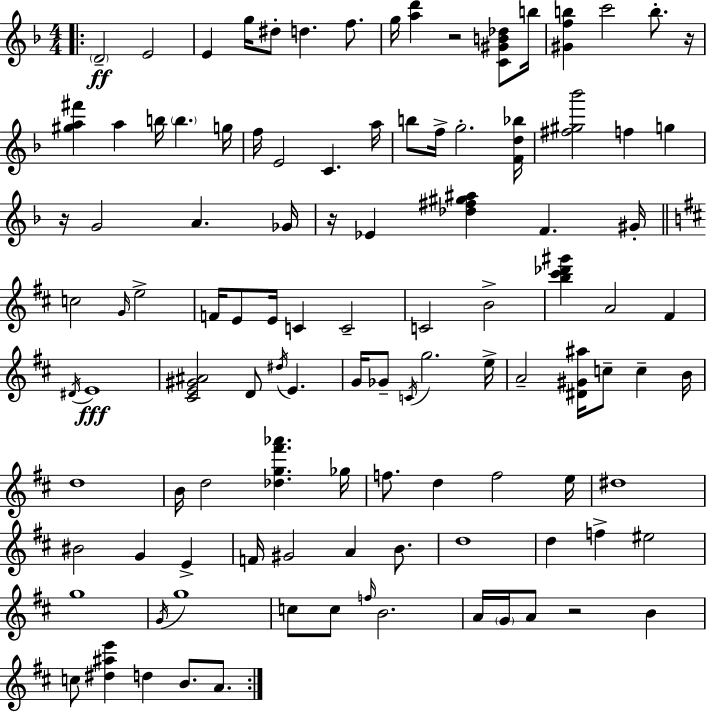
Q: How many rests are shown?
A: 5